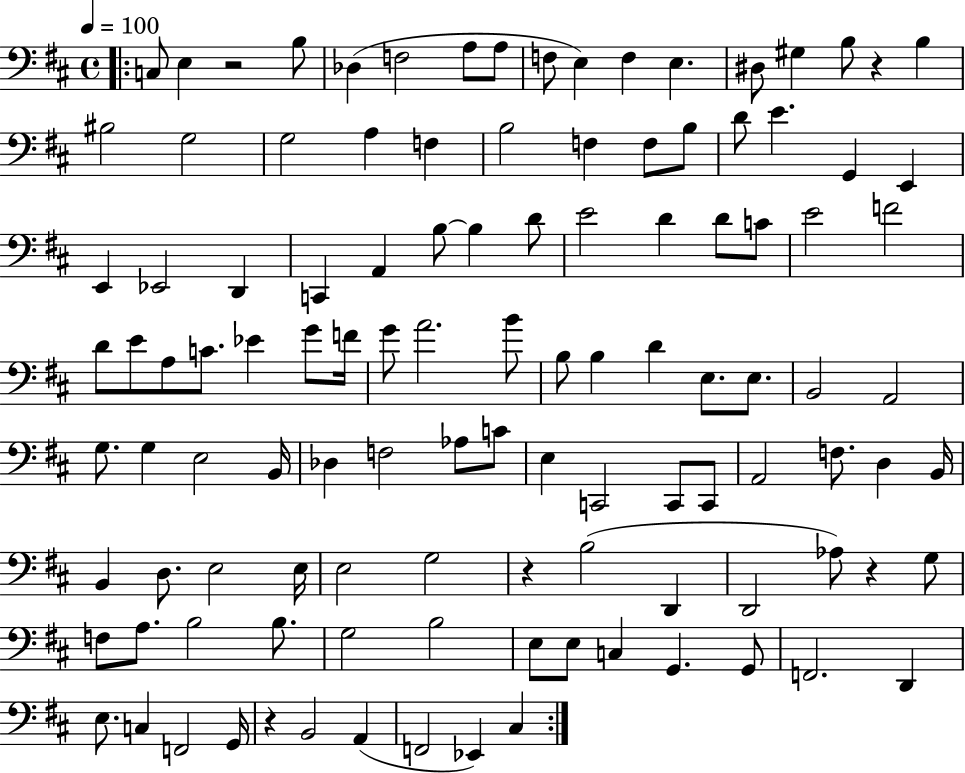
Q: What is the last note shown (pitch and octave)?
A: C#3